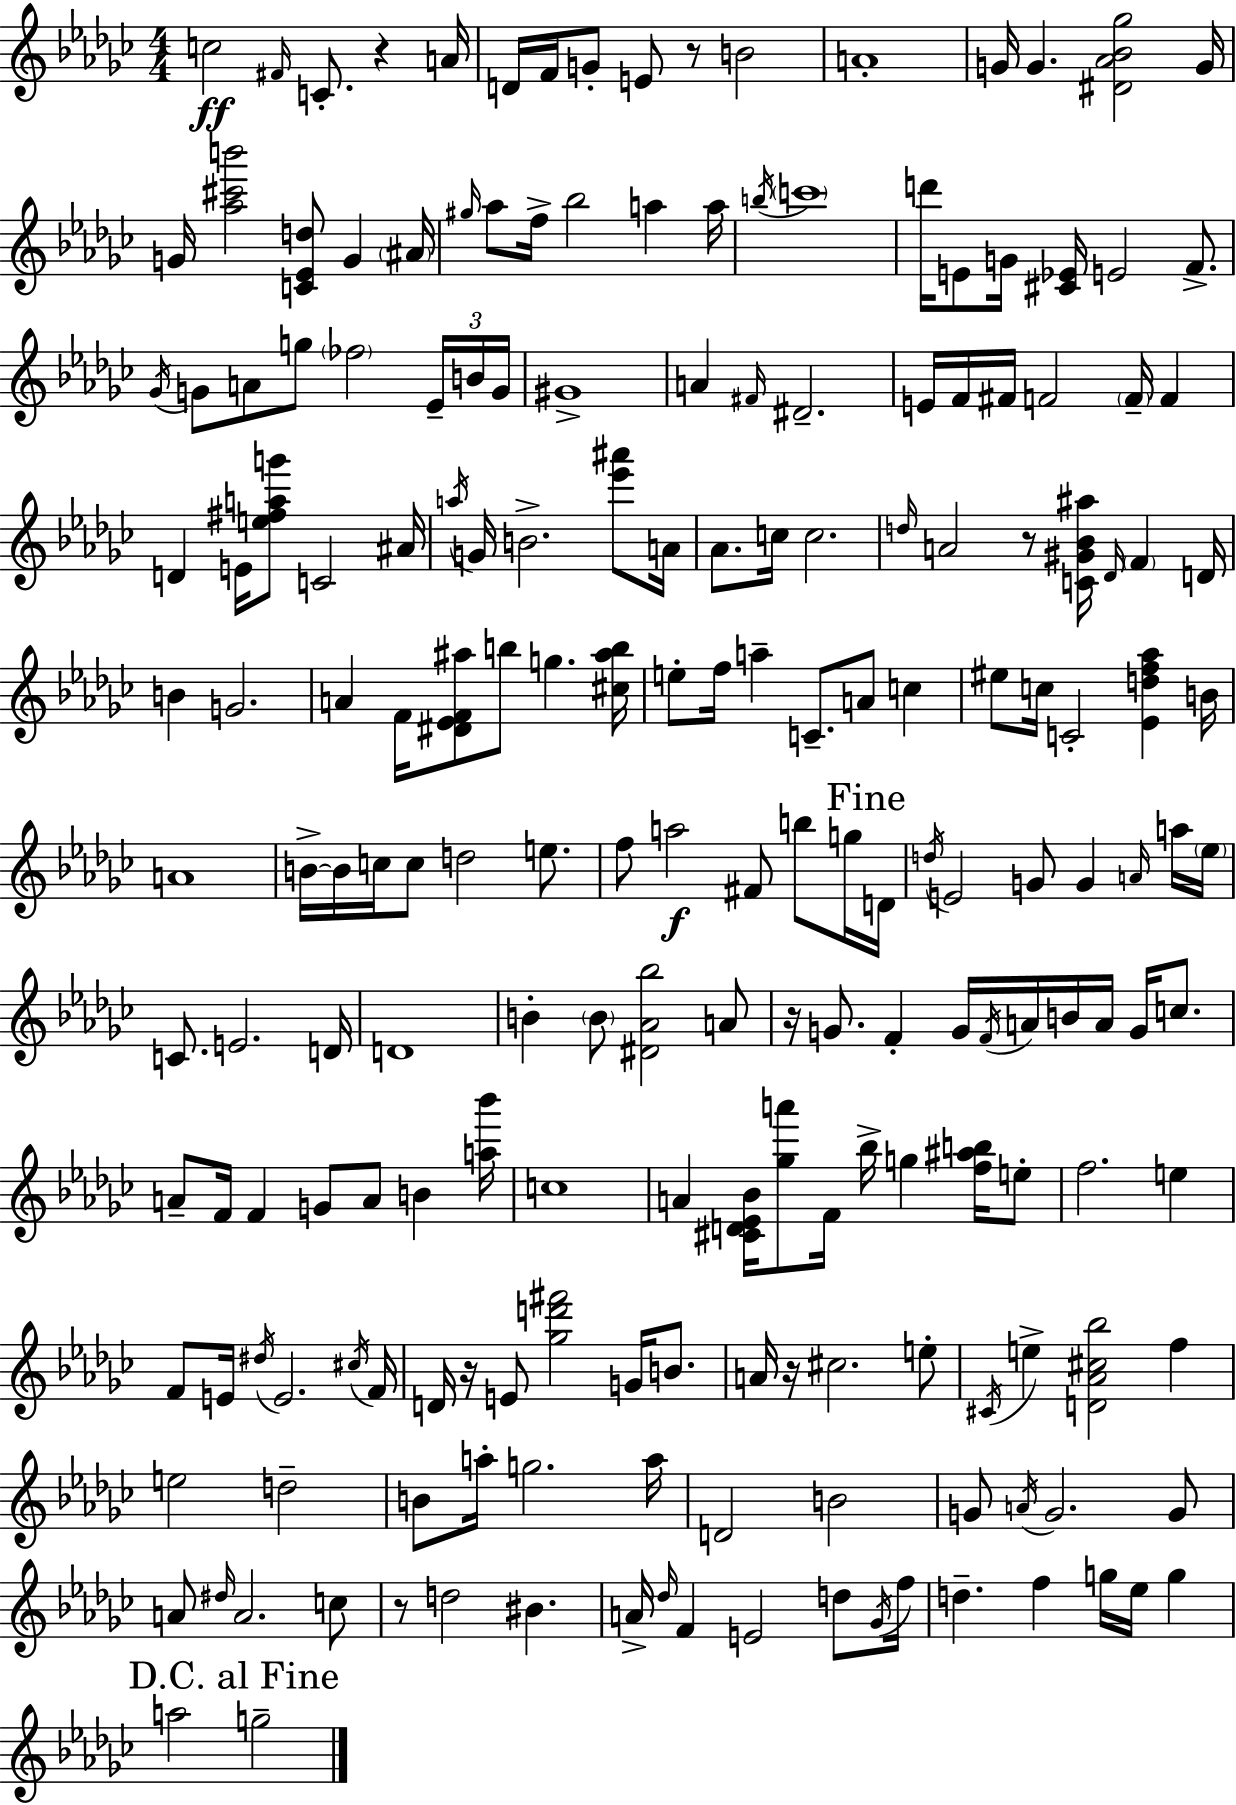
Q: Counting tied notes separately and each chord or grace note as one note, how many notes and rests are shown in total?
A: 201